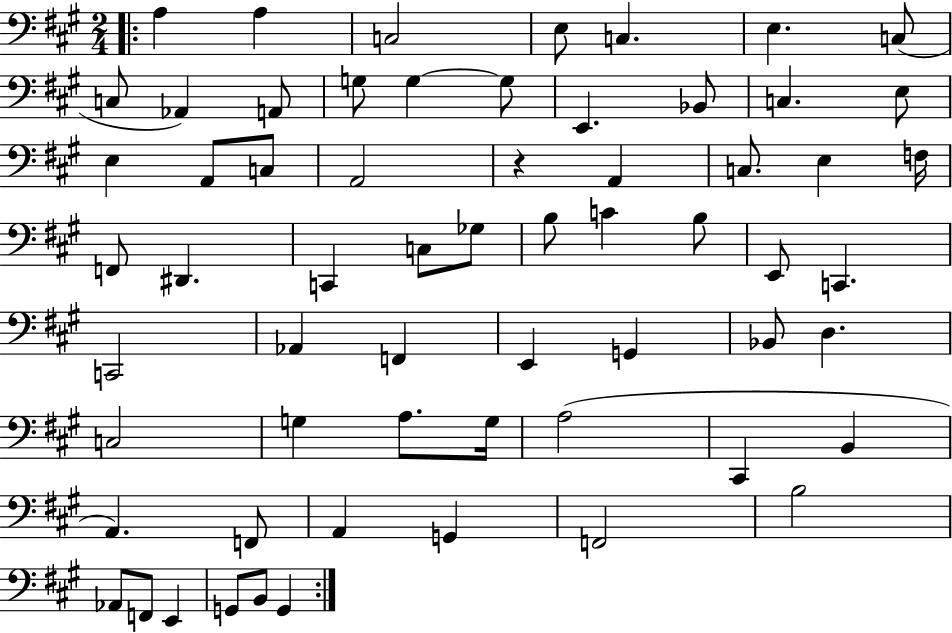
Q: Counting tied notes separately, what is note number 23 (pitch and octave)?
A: C3